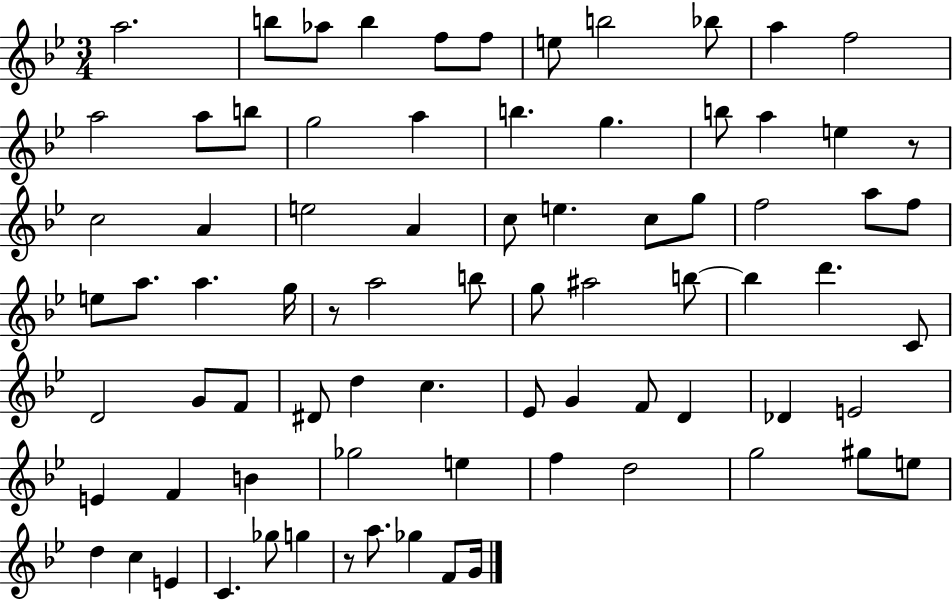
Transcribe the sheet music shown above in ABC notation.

X:1
T:
M:3/4
L:1/8
K:Bb
a6 | =b _a =b2 f f | =e =b4 _b | a2 f4 |
a4 a =b | g4 a2 | =b3 g3 | =b a2 =e2 z |
c4 A2 | =e4 A2 | c =e3 c g | f4 a f |
=e a3/2 a3 g/2 | z a4 =b | g ^a4 =b- | =b2 d'3 C |
D4 G F | ^D =d2 c3 | E G2 F D2 | _D2 =E4 |
=E2 F2 =B2 | _g4 =e2 | f2 d4 | g4 ^g =e |
d2 c2 =E2 | C3 _g =g2 | z a3/2 _g2 F =G/2 |]